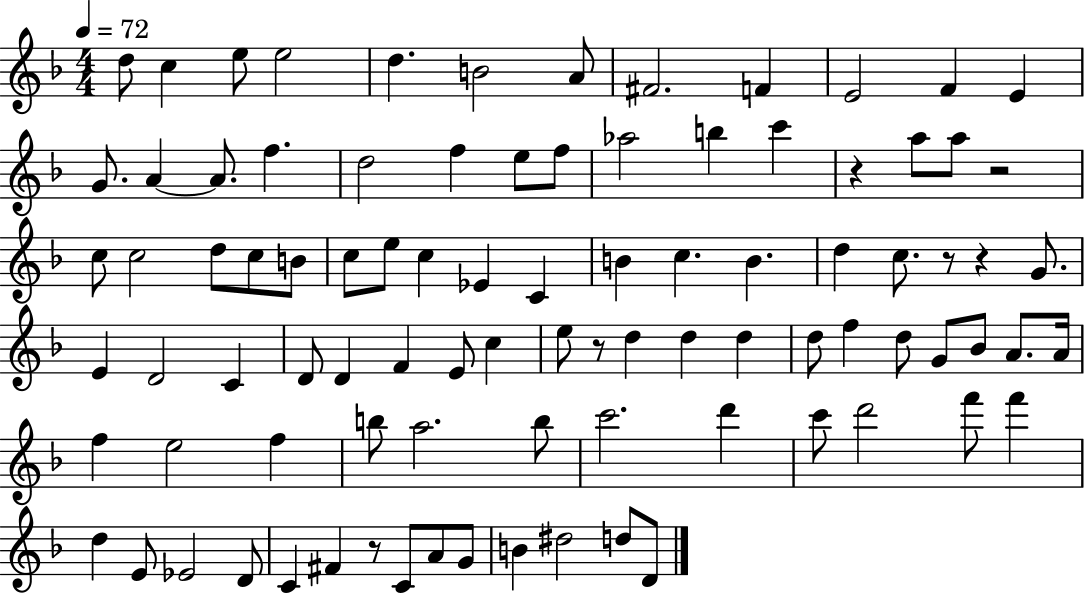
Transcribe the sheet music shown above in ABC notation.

X:1
T:
M:4/4
L:1/8
Q:1/4=72
K:F
d c2 e e4 | d3 =B4 A | ^F6 =F2 | E4 F2 E2 |
G3/2 A2- A3/2 f3 | d4 f2 e f | _a4 =b2 c'2 | z2 a a z4 |
c c4 d c =B | c e c2 _E2 C2 | =B2 c3 =B3 | d2 c3/2 z z2 G3/2 |
E2 D4 C2 | D D2 F2 E c2 | e z d2 d2 d2 | d f2 d G B A3/2 A/2 |
f2 e4 f2 | =b a6 =b | c'6 d'2 | c' d'4 f' f'2 |
d2 E _E4 D | C2 ^F2 z C A G | =B2 ^d4 =d =D |]